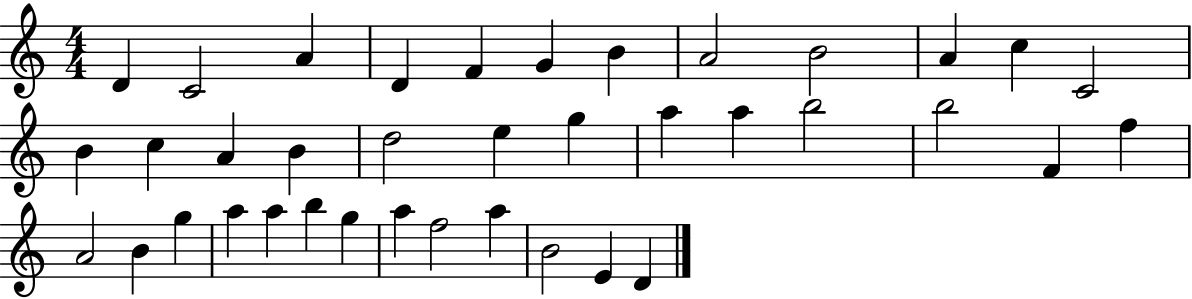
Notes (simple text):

D4/q C4/h A4/q D4/q F4/q G4/q B4/q A4/h B4/h A4/q C5/q C4/h B4/q C5/q A4/q B4/q D5/h E5/q G5/q A5/q A5/q B5/h B5/h F4/q F5/q A4/h B4/q G5/q A5/q A5/q B5/q G5/q A5/q F5/h A5/q B4/h E4/q D4/q